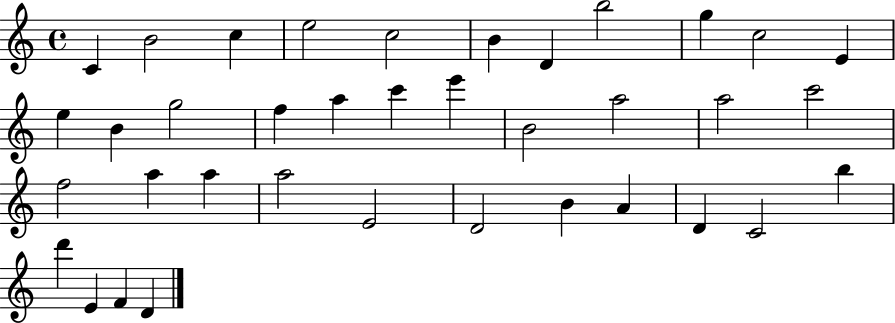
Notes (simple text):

C4/q B4/h C5/q E5/h C5/h B4/q D4/q B5/h G5/q C5/h E4/q E5/q B4/q G5/h F5/q A5/q C6/q E6/q B4/h A5/h A5/h C6/h F5/h A5/q A5/q A5/h E4/h D4/h B4/q A4/q D4/q C4/h B5/q D6/q E4/q F4/q D4/q